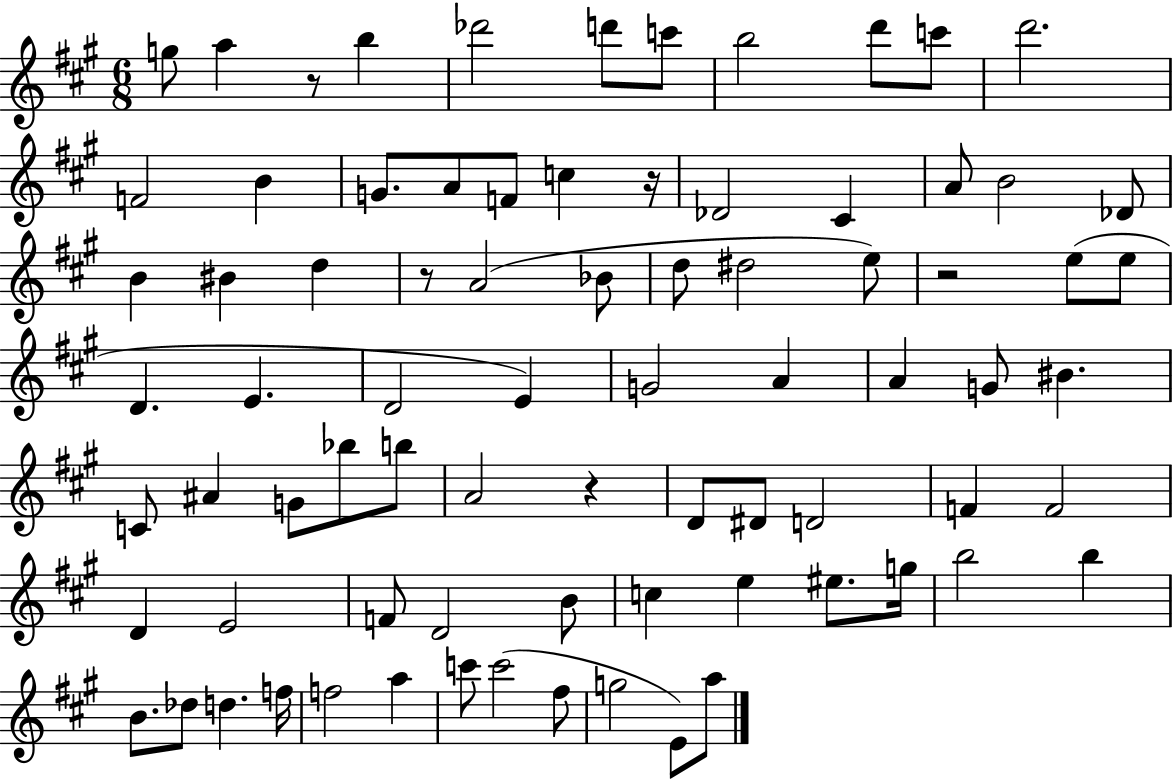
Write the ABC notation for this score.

X:1
T:
M:6/8
L:1/8
K:A
=g a2 z b2 | _d'4 =d' =c' | b4 d' =c' | d'6 |
=F4 B2 | =G3/2 A =F =c2 z/2 | _D4 C2 | A B4 _D |
B2 ^B2 d2 | z (A4 _B | d ^d4 e) | z4 (e e |
D3 E3 | D4 E2) | =G4 A2 | A2 =G ^B3 |
=C ^A2 =G _b =b | A4 z2 | D ^D =D4 | =F2 =F4 |
D2 E4 | =F D4 B | =c2 e2 ^e3/2 =g/2 | b4 b2 |
B3/2 _d =d3 =f/2 | =f4 a2 | =c' (=c'4 f | =g4 E) a |]